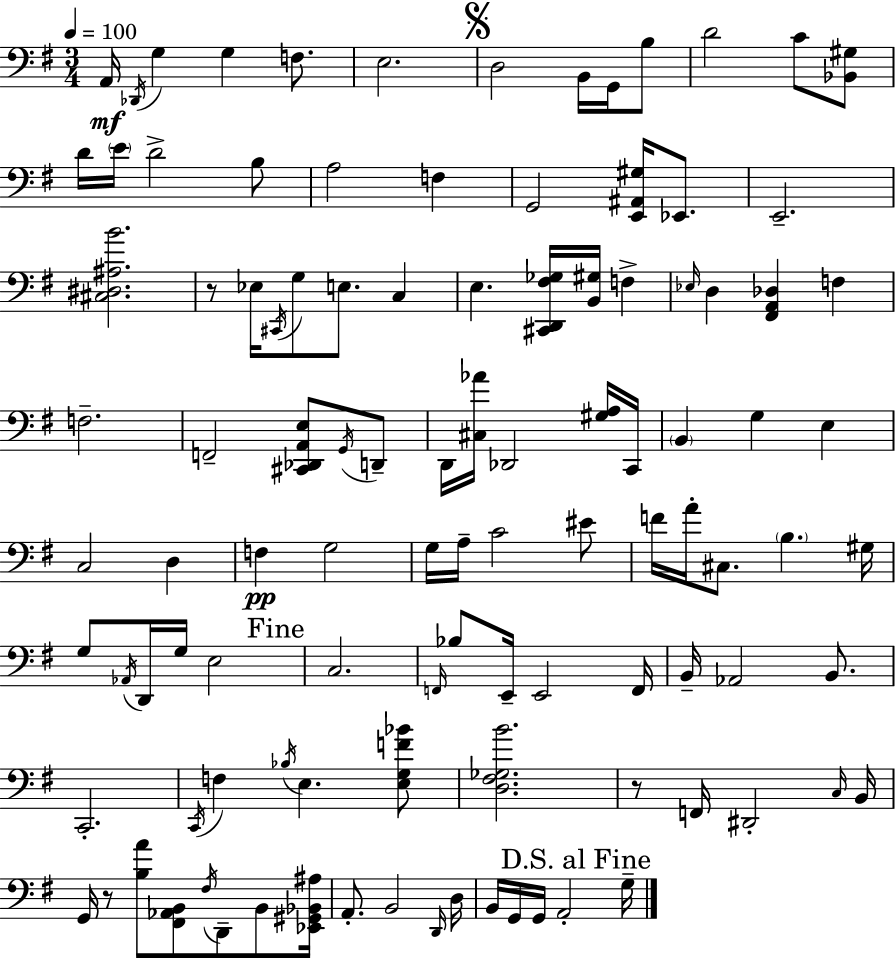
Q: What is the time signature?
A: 3/4